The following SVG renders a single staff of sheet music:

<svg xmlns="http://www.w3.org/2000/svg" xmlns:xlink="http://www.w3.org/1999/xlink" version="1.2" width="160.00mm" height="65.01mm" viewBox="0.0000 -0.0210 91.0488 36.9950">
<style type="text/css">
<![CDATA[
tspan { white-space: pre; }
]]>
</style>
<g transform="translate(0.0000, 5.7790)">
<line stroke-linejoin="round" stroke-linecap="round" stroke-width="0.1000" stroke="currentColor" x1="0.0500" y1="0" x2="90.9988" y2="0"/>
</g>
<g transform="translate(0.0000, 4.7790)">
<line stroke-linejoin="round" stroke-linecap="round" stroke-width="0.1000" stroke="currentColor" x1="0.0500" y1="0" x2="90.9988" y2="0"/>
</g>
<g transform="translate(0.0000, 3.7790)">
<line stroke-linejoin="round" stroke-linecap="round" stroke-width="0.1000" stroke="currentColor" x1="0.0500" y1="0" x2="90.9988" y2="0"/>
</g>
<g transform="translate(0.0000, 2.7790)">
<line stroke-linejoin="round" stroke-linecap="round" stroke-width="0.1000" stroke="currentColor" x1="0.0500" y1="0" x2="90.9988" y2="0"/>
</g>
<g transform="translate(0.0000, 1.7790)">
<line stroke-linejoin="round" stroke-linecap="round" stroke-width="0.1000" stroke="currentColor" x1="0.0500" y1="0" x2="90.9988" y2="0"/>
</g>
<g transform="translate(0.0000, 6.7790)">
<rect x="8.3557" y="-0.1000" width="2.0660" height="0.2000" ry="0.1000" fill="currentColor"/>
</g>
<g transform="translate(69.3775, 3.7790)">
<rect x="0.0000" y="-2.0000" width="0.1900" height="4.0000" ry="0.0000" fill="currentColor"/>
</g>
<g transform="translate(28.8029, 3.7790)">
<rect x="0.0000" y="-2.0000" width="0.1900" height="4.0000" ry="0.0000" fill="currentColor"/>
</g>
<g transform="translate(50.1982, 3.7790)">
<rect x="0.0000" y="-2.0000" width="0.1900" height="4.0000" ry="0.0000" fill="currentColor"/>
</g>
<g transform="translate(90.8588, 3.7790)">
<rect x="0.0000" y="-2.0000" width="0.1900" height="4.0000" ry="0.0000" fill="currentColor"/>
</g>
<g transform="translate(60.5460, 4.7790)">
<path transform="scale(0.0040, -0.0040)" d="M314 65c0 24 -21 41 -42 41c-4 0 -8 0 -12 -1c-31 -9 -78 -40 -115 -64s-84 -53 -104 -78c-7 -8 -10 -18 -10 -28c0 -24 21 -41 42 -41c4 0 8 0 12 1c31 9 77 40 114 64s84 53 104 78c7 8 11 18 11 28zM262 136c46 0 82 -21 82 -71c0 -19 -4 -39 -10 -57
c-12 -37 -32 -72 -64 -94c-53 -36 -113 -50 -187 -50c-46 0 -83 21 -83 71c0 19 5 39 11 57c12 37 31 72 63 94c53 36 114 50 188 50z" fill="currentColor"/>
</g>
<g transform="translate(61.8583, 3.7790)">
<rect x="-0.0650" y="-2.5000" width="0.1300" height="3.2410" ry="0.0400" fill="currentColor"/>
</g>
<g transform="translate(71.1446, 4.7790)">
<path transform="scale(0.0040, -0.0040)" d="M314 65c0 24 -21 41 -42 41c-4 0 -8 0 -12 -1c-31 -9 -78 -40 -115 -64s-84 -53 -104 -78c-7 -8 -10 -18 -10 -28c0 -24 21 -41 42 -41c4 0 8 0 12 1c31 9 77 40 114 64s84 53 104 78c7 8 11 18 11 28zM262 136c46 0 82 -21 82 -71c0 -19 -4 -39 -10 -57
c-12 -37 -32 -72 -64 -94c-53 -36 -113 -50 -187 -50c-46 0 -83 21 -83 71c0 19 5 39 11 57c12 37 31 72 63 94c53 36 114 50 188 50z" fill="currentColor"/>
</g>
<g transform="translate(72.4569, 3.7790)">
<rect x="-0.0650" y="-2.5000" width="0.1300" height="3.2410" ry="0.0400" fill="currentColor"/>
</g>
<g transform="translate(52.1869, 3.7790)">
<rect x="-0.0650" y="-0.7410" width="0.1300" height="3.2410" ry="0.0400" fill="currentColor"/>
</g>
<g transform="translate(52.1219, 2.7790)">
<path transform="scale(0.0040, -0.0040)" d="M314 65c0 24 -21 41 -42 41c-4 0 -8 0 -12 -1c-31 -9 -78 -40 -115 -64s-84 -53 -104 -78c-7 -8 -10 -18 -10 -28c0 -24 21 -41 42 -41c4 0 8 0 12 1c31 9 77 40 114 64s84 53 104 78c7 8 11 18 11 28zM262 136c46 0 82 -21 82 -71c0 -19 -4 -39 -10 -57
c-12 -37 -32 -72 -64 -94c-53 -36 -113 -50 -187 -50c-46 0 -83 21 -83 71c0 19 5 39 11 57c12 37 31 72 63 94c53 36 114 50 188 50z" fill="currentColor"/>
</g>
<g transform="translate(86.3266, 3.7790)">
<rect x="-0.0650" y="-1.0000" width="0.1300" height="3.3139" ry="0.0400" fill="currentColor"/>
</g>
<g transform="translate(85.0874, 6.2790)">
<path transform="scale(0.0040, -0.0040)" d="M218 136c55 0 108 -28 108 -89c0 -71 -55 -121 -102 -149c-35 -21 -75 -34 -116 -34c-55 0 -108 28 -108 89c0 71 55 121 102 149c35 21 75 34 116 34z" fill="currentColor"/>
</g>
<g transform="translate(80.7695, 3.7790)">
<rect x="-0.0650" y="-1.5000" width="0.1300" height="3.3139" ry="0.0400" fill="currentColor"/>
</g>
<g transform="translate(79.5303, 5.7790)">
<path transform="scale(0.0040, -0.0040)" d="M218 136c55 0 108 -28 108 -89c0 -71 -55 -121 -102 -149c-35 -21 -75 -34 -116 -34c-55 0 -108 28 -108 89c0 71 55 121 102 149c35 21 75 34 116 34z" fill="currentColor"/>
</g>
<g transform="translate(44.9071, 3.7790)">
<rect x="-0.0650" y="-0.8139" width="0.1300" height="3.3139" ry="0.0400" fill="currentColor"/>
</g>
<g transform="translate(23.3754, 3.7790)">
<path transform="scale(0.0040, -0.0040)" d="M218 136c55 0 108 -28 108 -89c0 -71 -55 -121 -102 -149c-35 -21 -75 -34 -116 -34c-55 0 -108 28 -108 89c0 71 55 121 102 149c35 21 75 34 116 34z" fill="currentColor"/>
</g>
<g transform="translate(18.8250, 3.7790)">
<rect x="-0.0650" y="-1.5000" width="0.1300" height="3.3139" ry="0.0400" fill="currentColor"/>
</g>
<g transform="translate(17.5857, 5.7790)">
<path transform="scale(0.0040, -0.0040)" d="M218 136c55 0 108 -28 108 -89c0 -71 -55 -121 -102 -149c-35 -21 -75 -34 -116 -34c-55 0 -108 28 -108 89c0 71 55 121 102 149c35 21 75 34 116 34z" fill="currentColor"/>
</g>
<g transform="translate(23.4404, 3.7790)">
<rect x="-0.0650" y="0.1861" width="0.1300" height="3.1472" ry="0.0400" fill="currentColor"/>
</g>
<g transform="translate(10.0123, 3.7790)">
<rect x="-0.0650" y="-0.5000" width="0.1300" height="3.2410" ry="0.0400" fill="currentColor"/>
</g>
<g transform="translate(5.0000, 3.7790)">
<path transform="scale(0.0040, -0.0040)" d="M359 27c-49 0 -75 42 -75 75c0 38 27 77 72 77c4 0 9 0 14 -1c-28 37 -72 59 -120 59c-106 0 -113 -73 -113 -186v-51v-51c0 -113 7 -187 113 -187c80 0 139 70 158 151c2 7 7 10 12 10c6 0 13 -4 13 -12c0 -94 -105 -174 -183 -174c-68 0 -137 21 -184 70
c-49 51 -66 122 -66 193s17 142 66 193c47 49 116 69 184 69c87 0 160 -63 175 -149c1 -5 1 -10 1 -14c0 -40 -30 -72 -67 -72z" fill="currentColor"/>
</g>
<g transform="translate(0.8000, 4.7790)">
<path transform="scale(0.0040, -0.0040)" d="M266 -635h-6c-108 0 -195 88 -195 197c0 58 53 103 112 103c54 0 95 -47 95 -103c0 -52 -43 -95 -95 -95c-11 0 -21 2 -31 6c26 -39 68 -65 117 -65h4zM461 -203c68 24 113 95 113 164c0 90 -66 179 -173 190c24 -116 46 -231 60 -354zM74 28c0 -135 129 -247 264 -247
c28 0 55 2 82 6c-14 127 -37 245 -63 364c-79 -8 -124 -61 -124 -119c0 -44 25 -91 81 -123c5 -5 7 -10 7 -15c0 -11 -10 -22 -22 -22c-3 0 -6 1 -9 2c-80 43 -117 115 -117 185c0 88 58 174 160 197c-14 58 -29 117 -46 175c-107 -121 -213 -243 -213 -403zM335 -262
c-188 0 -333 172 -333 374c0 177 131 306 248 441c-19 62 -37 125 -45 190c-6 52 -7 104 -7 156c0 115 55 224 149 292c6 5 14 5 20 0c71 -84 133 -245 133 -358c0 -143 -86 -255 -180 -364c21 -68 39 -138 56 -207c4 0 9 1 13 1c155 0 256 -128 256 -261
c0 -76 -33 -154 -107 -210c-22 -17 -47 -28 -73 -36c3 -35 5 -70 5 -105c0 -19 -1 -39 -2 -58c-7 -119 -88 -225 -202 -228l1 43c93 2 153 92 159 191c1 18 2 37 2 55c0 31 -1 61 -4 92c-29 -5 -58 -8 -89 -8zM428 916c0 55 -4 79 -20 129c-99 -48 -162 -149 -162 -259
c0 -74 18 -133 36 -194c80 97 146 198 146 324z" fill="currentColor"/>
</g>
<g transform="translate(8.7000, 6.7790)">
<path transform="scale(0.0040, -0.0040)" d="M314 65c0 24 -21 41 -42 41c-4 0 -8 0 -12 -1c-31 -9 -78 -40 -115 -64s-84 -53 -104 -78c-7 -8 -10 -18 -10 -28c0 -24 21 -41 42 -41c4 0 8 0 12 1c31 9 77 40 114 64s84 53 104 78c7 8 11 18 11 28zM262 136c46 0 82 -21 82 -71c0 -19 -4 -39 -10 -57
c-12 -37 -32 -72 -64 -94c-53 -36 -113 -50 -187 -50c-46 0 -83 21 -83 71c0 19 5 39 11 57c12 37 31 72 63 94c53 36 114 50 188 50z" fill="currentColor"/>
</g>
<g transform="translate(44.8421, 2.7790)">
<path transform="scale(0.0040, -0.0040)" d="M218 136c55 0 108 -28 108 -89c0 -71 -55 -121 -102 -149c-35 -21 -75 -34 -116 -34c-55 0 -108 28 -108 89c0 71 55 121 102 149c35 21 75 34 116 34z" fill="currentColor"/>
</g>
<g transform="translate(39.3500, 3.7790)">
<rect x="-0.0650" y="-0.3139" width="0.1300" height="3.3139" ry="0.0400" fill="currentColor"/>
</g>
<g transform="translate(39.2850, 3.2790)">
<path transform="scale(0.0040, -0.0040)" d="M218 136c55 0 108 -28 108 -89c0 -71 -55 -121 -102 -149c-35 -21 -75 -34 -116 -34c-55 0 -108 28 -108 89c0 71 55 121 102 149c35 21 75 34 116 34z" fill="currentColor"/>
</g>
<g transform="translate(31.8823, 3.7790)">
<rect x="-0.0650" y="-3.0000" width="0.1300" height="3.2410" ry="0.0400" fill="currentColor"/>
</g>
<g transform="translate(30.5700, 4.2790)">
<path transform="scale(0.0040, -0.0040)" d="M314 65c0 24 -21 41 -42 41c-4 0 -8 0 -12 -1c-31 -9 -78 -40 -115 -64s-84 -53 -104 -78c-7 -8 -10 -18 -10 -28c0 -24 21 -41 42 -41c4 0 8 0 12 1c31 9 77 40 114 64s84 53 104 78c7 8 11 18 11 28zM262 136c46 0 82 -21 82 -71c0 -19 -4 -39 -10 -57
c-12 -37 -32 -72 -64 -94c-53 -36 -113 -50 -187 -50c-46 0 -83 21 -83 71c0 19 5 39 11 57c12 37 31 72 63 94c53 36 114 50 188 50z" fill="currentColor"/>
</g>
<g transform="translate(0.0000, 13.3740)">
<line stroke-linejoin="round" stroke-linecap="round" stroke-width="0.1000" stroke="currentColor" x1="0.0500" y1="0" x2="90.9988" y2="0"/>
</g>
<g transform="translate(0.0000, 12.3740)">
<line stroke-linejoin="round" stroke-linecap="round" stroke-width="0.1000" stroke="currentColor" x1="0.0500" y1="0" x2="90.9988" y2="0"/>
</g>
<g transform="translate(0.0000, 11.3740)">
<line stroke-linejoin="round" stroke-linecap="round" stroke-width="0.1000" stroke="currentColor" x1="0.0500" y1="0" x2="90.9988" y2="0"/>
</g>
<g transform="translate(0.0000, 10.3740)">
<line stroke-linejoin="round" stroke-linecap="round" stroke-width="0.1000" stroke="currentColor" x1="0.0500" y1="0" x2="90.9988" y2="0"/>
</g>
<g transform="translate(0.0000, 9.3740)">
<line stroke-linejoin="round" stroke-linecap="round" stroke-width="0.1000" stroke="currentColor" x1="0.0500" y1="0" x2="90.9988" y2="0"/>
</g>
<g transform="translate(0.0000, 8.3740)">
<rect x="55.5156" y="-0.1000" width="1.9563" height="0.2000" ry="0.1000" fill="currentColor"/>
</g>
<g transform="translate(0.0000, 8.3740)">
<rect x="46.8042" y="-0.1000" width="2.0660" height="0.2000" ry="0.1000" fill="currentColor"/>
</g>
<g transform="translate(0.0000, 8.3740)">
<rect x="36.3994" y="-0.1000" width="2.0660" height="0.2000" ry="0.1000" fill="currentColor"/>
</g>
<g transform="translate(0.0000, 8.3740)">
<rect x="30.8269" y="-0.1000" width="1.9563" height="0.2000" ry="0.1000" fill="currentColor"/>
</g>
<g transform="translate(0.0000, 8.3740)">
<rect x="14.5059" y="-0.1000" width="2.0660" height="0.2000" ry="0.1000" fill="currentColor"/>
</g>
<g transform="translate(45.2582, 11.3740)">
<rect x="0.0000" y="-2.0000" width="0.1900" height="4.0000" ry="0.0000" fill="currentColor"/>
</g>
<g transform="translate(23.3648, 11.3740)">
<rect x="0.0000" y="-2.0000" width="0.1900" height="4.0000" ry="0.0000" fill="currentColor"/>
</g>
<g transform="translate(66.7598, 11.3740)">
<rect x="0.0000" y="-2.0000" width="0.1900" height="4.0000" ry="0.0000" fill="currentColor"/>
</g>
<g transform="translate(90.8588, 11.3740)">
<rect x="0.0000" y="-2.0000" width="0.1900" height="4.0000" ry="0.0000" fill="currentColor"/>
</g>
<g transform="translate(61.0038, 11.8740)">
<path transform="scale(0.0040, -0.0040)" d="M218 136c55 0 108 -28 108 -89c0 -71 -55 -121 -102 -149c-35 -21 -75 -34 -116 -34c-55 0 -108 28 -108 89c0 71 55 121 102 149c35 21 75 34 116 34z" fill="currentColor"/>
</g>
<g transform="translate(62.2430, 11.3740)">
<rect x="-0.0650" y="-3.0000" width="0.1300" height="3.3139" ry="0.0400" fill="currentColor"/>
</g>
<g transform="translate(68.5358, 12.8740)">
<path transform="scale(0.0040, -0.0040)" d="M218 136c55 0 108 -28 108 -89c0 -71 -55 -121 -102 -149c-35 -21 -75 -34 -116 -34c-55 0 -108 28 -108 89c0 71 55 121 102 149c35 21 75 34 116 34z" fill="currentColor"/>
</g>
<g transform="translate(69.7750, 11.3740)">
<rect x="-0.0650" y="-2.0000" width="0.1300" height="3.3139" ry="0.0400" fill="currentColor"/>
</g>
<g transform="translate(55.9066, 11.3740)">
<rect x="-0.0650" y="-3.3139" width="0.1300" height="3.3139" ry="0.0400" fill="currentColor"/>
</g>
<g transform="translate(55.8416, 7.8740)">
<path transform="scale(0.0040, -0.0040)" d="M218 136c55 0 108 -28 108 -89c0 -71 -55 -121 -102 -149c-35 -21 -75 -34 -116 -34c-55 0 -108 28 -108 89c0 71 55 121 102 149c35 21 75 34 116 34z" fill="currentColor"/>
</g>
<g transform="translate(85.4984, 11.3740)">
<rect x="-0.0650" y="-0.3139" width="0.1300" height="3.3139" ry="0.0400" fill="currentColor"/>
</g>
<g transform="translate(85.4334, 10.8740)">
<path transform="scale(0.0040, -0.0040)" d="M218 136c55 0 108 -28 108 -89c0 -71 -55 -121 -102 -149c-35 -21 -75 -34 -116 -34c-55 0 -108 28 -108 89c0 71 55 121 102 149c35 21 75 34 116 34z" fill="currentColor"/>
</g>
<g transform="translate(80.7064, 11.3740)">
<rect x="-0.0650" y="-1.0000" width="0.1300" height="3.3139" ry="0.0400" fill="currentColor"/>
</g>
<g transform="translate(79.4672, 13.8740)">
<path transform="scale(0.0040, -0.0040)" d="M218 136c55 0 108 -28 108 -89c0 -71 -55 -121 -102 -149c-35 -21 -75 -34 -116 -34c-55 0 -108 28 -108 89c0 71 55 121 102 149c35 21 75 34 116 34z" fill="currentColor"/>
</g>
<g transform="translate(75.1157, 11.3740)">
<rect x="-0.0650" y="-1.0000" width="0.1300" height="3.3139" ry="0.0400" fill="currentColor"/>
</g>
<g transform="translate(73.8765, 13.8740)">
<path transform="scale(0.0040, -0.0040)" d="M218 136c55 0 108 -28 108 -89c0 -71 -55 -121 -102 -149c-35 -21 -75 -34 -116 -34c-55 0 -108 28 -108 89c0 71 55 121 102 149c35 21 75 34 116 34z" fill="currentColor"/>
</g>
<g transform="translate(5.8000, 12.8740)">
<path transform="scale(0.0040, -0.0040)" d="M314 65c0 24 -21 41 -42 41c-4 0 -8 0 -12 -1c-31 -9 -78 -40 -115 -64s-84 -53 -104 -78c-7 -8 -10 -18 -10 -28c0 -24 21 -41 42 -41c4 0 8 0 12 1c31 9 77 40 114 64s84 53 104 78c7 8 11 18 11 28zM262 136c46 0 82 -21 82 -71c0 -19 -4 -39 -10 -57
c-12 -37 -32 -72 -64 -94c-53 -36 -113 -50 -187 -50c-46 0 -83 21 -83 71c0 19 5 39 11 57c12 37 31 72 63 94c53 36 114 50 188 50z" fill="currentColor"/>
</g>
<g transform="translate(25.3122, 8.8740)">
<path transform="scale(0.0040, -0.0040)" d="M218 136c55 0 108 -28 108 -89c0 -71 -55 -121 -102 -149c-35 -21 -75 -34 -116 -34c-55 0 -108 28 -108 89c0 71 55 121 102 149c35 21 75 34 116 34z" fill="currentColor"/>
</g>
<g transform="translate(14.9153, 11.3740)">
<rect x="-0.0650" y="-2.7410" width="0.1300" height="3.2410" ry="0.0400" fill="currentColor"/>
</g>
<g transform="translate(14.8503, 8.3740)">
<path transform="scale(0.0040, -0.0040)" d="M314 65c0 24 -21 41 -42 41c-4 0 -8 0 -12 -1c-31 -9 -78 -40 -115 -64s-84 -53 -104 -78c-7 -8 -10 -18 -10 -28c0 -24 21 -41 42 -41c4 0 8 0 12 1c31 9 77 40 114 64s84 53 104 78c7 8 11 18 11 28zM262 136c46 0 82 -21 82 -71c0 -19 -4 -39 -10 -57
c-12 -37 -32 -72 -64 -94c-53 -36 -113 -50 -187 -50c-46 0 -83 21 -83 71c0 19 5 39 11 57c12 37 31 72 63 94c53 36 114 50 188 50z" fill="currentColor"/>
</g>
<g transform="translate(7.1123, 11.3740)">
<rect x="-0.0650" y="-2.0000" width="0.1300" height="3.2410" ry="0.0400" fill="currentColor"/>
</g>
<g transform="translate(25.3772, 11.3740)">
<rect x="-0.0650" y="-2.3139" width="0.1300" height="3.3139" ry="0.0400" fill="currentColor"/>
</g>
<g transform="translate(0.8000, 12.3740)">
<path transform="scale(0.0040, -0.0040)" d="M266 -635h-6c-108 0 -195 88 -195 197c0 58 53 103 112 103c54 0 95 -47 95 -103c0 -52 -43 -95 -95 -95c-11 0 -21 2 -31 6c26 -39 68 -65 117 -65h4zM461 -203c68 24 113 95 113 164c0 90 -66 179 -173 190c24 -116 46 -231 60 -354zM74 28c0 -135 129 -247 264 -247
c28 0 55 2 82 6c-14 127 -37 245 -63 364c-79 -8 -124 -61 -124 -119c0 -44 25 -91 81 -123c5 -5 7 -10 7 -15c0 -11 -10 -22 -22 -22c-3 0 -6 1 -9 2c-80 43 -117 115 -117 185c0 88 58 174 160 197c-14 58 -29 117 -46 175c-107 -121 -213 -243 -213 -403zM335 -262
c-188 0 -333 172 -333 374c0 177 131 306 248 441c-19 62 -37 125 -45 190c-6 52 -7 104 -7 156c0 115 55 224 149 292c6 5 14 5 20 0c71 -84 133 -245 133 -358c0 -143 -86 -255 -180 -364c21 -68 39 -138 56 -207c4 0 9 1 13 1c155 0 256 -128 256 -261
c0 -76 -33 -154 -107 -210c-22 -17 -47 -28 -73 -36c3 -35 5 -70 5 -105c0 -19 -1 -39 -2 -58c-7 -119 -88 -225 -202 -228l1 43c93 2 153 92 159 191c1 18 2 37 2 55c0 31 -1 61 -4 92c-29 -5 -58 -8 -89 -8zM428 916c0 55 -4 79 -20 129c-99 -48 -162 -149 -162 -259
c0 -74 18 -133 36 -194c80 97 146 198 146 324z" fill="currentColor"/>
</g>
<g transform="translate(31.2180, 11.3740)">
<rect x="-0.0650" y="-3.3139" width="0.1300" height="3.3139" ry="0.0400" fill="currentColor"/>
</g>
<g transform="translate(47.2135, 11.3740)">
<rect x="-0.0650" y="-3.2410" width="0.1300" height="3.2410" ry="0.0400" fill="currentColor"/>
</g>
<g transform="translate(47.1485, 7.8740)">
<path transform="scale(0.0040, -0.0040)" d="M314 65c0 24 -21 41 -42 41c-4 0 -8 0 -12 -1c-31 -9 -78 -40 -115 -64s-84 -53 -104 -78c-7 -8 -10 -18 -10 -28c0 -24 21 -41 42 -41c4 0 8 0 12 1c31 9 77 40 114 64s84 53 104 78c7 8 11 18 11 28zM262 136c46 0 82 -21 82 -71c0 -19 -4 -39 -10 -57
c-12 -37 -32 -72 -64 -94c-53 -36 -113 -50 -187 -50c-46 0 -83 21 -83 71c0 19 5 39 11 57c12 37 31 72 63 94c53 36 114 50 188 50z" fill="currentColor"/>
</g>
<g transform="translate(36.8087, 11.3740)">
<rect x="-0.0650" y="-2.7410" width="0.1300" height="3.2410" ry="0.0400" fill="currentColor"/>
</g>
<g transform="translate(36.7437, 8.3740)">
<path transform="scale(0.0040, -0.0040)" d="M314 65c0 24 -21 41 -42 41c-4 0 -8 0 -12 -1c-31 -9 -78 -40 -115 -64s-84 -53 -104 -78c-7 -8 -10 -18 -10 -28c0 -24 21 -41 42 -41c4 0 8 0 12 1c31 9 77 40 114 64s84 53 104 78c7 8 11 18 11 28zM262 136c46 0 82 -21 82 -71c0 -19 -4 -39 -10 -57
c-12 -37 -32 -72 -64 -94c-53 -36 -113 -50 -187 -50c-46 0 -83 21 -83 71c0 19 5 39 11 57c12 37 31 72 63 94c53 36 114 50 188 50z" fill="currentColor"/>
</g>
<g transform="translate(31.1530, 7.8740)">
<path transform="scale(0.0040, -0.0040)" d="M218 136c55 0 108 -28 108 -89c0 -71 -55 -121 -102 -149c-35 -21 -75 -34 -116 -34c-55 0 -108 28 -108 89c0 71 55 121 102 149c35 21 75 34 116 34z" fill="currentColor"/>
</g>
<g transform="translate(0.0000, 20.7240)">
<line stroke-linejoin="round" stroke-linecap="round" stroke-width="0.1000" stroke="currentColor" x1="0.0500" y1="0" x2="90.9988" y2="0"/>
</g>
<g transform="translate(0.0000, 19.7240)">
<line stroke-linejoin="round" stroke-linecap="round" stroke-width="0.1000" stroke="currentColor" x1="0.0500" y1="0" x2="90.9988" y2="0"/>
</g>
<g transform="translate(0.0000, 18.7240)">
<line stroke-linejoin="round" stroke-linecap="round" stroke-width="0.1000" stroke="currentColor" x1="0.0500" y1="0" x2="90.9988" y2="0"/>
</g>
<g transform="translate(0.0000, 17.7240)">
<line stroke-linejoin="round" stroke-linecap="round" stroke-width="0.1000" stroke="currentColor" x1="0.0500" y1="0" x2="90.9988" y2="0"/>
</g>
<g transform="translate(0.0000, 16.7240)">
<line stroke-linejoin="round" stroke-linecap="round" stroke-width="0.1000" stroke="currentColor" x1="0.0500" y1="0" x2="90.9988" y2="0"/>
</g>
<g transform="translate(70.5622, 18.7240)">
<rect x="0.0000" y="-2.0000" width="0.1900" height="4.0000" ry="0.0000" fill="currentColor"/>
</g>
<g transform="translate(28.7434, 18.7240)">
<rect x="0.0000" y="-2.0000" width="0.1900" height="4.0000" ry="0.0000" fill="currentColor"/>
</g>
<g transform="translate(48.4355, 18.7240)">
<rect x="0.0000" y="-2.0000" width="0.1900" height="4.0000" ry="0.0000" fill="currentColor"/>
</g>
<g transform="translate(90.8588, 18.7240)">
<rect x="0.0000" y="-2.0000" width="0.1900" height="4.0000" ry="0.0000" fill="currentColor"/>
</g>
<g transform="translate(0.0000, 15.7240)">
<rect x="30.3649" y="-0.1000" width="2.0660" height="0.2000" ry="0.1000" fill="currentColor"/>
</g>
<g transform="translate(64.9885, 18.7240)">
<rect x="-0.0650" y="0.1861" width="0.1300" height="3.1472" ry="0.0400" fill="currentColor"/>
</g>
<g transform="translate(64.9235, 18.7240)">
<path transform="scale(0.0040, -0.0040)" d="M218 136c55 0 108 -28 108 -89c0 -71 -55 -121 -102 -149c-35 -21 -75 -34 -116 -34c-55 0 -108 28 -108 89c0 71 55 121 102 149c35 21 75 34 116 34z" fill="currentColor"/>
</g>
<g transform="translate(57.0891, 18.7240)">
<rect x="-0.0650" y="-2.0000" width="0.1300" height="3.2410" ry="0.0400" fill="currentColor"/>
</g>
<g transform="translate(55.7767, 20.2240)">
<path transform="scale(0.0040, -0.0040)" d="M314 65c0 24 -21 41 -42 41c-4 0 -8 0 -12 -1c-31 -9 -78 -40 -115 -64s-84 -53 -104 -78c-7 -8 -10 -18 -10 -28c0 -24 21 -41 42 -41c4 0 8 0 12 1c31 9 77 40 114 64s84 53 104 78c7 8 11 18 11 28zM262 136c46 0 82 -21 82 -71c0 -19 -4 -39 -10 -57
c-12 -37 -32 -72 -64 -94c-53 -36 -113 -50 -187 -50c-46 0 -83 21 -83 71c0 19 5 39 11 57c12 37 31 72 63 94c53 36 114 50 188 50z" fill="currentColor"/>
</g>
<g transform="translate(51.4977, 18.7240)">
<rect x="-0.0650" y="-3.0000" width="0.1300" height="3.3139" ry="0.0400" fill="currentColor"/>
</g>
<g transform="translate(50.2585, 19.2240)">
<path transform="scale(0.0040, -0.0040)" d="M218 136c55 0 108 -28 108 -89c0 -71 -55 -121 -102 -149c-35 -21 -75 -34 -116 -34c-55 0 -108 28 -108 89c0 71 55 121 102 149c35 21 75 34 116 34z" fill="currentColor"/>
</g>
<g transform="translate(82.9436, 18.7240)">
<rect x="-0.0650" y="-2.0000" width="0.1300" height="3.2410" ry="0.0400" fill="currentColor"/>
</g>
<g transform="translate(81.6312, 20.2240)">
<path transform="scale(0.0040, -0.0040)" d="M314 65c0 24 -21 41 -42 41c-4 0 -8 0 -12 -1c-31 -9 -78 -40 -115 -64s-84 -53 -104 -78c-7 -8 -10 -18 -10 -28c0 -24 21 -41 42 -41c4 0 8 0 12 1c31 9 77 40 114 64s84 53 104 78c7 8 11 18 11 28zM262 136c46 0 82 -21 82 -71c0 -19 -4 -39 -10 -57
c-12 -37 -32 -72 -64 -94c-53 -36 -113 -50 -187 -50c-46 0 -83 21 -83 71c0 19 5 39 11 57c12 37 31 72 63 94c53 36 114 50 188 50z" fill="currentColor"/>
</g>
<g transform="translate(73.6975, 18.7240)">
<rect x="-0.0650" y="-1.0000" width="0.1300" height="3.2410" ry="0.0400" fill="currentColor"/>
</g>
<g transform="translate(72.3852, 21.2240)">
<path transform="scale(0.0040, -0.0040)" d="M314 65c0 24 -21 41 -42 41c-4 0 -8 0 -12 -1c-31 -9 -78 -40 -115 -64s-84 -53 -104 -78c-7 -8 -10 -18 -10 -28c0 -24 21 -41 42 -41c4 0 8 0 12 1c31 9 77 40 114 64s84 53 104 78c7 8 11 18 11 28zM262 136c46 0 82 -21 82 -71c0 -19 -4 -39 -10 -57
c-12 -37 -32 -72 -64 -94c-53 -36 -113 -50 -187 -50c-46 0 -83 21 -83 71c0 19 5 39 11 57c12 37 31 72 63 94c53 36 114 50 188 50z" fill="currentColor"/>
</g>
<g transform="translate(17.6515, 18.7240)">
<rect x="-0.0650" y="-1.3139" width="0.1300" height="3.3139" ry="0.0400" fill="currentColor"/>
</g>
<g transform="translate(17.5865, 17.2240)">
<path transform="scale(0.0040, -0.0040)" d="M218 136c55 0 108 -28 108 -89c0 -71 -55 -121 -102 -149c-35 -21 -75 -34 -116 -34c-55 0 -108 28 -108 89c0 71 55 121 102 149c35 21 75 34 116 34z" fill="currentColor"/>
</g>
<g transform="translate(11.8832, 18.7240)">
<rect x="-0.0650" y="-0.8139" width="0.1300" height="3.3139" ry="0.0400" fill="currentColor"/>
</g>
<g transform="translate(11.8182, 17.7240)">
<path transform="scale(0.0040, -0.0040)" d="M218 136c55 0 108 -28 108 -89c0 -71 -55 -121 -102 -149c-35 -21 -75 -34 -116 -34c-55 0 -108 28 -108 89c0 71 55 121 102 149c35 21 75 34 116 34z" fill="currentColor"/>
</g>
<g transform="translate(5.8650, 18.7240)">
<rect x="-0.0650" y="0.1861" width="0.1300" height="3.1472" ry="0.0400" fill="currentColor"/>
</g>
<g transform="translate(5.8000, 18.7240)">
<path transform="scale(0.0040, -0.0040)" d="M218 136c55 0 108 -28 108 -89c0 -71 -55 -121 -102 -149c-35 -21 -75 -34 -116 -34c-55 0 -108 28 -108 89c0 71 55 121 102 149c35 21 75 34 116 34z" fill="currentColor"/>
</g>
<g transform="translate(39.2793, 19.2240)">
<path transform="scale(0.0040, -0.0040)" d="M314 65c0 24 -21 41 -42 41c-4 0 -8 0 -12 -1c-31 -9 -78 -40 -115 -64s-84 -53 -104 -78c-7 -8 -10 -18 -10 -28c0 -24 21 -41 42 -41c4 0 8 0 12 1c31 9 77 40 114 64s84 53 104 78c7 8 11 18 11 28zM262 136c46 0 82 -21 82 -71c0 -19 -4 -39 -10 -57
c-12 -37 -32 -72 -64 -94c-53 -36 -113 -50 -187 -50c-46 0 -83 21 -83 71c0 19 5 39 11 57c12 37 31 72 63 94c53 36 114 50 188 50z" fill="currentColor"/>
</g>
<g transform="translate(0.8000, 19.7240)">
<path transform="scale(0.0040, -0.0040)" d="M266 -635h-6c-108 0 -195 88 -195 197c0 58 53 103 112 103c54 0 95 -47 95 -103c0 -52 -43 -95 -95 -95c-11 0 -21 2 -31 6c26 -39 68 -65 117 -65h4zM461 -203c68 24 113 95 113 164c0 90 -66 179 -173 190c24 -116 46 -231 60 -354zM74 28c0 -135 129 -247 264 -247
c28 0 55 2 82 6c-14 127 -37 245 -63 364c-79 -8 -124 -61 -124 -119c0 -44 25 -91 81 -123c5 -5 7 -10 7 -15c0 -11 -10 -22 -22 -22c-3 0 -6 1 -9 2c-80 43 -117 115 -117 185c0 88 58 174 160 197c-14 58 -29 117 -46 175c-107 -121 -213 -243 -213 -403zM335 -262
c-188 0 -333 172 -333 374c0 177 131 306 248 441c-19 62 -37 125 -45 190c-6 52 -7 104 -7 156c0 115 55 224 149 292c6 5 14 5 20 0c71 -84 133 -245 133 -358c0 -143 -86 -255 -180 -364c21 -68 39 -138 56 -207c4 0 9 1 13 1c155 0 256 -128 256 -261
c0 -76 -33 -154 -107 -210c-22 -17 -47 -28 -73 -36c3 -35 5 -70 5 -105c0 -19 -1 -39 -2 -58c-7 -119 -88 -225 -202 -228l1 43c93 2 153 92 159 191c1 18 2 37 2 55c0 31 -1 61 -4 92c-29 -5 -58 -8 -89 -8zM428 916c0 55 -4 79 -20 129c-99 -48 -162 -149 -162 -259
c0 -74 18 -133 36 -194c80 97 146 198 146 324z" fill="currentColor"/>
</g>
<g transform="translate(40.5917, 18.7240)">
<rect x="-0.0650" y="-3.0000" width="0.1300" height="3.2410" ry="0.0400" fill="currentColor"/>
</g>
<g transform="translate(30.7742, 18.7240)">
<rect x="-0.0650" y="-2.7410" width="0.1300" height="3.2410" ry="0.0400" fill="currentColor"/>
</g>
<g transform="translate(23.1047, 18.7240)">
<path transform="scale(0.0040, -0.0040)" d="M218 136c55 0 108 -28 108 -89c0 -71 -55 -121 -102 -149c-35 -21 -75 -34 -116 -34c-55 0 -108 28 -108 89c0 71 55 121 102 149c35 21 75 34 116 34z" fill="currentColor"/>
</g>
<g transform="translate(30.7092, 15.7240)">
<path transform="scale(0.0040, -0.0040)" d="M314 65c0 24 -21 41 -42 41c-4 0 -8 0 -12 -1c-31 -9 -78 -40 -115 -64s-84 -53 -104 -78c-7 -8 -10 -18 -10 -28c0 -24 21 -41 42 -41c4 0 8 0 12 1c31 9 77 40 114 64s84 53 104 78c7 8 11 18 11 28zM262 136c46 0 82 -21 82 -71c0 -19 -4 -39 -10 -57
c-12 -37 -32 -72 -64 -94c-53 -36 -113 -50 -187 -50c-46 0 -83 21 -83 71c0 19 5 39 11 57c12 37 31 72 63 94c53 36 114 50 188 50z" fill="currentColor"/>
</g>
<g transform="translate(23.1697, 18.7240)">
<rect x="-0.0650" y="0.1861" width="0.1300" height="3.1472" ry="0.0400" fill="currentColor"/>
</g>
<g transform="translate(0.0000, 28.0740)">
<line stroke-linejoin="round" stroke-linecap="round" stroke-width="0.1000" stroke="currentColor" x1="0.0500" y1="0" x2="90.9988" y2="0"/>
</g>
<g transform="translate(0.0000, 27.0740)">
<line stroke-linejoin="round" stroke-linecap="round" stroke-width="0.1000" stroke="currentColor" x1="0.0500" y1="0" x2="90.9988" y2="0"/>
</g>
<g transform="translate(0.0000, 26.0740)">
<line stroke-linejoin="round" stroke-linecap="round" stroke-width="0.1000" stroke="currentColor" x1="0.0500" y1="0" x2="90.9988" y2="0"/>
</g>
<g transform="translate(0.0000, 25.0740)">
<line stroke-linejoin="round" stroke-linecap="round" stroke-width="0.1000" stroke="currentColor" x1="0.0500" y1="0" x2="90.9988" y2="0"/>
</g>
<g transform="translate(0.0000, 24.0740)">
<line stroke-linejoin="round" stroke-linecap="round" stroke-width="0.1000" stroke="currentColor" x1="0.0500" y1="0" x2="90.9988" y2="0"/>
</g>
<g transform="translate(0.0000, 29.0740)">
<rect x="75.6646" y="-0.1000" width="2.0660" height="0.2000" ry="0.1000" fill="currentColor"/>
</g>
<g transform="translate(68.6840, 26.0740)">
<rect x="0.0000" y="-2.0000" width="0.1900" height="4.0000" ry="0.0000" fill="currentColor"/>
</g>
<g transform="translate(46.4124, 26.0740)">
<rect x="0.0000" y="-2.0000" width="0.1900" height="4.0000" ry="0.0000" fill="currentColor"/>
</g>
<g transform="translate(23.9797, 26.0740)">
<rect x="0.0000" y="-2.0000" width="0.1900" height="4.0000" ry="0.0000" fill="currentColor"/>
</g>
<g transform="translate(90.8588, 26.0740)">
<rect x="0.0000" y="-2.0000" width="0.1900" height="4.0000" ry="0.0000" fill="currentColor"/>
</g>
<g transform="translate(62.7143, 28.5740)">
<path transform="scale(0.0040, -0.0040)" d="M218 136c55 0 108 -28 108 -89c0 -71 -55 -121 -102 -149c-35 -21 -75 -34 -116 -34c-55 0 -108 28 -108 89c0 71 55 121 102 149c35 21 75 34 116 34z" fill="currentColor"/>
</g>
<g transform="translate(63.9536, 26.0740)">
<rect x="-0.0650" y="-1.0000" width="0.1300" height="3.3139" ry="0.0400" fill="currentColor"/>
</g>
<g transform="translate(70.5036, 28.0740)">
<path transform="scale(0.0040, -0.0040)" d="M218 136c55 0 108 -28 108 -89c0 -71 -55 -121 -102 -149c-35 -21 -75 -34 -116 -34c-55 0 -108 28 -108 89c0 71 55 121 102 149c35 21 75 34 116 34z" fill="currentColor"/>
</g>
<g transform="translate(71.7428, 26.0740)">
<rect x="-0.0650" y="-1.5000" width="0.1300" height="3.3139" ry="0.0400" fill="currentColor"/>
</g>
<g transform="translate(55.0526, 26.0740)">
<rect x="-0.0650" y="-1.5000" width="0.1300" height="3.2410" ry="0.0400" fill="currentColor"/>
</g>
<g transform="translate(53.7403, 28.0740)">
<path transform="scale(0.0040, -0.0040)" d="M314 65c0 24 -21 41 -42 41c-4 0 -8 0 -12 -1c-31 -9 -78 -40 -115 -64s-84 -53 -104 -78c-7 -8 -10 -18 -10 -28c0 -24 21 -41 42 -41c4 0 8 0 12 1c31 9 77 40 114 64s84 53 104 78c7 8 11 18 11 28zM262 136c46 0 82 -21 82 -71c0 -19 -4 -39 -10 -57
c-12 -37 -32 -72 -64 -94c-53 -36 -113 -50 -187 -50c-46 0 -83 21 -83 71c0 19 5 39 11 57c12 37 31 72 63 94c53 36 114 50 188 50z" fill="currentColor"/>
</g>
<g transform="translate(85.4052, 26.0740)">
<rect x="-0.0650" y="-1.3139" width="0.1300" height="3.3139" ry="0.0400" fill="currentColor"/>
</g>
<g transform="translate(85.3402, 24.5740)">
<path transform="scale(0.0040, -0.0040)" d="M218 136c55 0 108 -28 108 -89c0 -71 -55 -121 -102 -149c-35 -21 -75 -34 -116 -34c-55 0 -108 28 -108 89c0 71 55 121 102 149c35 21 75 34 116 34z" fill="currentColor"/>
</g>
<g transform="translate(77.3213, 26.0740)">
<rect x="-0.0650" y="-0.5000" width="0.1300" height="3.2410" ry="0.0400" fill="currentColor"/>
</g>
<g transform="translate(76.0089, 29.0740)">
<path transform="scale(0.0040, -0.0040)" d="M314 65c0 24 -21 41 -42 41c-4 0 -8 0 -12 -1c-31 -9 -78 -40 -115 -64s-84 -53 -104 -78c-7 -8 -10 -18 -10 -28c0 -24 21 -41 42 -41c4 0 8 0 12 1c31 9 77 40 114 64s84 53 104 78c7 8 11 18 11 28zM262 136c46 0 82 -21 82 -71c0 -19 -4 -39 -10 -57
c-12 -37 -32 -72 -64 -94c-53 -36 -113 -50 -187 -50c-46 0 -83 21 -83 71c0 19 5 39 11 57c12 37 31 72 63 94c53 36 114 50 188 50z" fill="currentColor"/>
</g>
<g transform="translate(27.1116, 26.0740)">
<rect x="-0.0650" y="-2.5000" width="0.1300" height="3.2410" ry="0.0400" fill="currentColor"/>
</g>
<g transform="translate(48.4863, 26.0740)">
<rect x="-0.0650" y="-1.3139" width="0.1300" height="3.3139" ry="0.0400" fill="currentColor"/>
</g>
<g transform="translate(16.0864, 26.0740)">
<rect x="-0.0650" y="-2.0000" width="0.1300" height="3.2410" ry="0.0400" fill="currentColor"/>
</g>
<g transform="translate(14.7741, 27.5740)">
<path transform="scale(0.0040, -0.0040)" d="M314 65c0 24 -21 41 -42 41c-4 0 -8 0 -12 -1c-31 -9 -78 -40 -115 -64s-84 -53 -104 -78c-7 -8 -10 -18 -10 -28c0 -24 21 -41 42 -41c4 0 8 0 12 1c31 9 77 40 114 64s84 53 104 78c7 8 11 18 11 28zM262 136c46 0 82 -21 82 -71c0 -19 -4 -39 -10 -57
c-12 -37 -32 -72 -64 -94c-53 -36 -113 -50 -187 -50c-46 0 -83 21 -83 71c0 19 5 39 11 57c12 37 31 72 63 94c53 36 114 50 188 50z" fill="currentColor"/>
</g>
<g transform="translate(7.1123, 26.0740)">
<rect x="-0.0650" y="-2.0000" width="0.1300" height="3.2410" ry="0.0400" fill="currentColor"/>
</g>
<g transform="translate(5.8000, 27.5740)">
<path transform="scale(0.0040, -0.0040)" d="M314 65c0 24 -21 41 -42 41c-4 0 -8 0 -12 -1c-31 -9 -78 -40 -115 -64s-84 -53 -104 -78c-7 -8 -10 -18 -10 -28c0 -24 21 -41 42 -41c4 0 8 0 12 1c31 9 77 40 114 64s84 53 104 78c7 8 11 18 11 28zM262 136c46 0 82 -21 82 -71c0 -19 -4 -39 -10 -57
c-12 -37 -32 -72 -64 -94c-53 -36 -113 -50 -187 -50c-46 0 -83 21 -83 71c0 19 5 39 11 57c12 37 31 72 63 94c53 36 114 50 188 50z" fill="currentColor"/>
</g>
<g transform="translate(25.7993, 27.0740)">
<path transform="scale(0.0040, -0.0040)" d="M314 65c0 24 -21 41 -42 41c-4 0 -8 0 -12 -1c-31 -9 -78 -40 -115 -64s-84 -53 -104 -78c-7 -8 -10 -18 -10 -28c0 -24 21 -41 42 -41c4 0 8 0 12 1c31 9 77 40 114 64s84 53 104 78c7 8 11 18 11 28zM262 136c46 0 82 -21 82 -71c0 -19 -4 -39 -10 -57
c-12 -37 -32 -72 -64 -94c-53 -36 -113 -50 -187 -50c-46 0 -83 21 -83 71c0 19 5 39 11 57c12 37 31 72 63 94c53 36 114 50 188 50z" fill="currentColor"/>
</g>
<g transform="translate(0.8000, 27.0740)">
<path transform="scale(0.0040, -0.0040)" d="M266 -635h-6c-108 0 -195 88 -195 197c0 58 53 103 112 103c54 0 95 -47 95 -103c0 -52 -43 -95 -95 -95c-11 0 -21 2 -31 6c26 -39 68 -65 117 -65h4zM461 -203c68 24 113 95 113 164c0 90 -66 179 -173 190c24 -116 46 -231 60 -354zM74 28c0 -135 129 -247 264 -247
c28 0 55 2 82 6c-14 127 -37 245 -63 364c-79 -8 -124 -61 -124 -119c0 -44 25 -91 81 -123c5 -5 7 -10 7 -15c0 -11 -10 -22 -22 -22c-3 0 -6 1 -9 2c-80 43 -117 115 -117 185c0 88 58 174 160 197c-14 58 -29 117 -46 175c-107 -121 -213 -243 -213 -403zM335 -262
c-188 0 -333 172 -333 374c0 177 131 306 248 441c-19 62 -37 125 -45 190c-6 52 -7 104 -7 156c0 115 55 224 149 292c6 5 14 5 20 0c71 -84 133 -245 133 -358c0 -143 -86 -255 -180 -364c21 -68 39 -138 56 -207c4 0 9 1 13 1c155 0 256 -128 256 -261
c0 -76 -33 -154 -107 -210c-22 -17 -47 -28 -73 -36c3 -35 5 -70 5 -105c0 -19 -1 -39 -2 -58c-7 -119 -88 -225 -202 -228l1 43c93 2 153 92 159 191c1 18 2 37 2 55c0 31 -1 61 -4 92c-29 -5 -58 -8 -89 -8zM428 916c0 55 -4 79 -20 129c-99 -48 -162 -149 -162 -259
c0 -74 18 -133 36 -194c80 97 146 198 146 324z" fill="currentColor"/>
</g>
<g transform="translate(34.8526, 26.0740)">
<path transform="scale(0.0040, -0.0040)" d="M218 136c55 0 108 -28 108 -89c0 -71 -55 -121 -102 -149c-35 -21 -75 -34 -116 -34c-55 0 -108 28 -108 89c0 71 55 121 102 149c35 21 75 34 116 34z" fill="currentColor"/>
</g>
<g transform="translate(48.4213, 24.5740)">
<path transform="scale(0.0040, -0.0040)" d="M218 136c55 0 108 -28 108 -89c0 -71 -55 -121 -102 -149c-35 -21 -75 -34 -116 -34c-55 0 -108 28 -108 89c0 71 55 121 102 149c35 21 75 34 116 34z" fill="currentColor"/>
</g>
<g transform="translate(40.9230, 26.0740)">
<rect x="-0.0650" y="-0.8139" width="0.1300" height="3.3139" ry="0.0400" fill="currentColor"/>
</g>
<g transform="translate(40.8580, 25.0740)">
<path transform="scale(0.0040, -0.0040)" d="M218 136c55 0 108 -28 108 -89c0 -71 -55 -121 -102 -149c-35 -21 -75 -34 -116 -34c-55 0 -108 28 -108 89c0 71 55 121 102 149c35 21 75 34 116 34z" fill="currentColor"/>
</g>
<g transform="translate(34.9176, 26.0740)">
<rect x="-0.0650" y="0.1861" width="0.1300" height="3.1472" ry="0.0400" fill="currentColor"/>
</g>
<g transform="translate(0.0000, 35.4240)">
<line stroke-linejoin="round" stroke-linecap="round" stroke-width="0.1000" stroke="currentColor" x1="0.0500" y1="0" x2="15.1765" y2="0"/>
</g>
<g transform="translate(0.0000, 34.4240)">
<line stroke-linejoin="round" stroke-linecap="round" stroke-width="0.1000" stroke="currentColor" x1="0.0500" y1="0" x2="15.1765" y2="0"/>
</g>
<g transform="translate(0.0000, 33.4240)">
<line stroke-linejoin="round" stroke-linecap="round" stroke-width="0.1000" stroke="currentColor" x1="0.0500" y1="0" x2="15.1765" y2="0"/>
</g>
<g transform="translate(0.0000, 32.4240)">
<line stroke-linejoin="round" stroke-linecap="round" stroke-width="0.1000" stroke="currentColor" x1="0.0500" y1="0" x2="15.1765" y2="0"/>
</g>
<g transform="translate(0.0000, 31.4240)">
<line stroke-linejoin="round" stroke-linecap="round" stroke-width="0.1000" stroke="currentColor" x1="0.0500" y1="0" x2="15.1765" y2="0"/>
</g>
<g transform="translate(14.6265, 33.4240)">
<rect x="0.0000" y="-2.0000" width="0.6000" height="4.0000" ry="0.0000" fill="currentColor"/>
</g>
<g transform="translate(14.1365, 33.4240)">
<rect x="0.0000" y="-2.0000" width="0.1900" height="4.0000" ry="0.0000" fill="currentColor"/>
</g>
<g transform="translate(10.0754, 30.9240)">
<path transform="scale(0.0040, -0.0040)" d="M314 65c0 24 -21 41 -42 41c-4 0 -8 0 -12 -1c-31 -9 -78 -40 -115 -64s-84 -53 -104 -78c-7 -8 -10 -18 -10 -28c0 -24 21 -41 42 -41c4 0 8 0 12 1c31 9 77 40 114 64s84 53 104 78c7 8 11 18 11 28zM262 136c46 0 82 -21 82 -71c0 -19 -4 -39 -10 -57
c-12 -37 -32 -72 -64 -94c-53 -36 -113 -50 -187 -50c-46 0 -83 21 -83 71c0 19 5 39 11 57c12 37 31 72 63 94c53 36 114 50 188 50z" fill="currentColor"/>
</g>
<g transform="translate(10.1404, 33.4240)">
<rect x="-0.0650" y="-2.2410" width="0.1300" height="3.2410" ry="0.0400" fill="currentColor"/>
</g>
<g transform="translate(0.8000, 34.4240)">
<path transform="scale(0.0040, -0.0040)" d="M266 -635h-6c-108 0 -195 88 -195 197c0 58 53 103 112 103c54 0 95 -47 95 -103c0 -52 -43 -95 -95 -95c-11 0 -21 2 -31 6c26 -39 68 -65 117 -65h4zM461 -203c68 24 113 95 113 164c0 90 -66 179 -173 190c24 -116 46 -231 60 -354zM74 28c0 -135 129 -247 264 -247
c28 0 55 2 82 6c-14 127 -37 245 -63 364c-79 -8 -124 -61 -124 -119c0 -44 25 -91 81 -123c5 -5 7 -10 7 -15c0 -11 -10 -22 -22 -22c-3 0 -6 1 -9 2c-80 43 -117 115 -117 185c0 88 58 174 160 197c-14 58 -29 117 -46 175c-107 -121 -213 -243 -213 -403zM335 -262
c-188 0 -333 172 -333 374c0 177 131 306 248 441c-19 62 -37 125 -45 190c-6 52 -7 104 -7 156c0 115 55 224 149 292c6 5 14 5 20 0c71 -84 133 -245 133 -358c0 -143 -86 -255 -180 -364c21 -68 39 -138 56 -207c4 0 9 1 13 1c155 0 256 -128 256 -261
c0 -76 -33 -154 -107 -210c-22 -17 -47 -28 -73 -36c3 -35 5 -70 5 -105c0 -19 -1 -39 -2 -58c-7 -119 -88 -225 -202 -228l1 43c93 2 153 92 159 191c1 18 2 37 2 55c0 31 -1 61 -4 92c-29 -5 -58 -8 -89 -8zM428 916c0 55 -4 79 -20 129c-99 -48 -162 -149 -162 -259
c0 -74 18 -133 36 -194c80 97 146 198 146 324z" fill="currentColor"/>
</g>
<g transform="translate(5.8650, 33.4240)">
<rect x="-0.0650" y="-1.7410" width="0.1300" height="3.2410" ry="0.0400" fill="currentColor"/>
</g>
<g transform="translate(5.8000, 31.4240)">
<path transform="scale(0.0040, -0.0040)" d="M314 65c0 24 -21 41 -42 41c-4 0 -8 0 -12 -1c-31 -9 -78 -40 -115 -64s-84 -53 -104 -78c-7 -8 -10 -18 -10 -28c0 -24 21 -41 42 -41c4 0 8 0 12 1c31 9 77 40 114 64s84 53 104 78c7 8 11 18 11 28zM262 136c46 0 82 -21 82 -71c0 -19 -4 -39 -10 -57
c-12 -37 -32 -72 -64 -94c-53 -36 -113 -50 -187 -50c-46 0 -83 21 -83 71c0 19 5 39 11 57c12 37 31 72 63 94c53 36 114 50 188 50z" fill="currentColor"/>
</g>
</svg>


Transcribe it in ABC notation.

X:1
T:
M:C
L:1/8
K:C
C4 E2 B2 | A4 c2 d2 | d4 G4 | G4 E2 D2 |
F4 a4 | g2 b2 a4 | b4 b2 A2 | F2 D2 D2 c2 |
B2 d2 e2 B2 | a4 A4 | A2 F4 B2 | D4 F4 |
F4 F4 | G4 B2 d2 | e2 E4 D2 | E2 C4 e2 |
f4 g4 |]